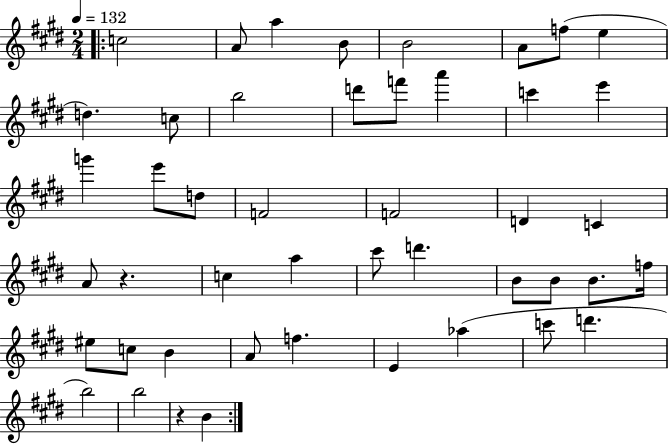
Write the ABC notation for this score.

X:1
T:
M:2/4
L:1/8
Q:1/4=132
K:E
|: =c4 | A a2 B | B4 | A (=f e2 |
=d3) =c | b4 | =d' =f' a'2 | =c'2 e'2 |
=g'2 e' =d | =F4 | =F4 | =D2 =C2 |
A z3 | =c2 a2 | c' =d'3 | B B B3/2 =f/2 |
^e =c B2 | A =f3 | E2 (_a2 | =c' =d'3 |
b4) | b4 | z2 B2 :|